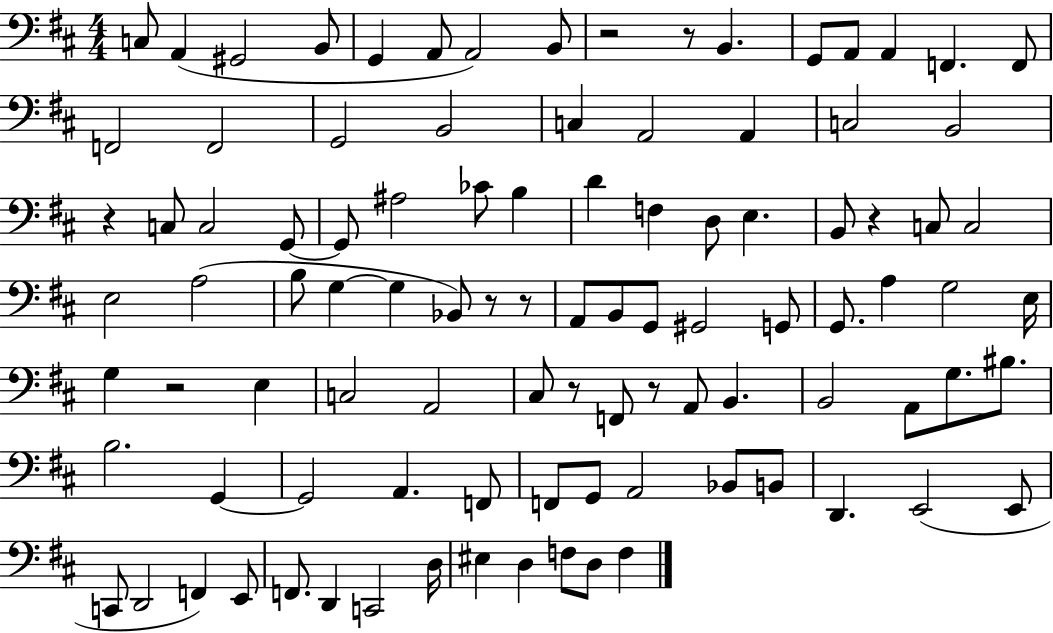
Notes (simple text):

C3/e A2/q G#2/h B2/e G2/q A2/e A2/h B2/e R/h R/e B2/q. G2/e A2/e A2/q F2/q. F2/e F2/h F2/h G2/h B2/h C3/q A2/h A2/q C3/h B2/h R/q C3/e C3/h G2/e G2/e A#3/h Cb4/e B3/q D4/q F3/q D3/e E3/q. B2/e R/q C3/e C3/h E3/h A3/h B3/e G3/q G3/q Bb2/e R/e R/e A2/e B2/e G2/e G#2/h G2/e G2/e. A3/q G3/h E3/s G3/q R/h E3/q C3/h A2/h C#3/e R/e F2/e R/e A2/e B2/q. B2/h A2/e G3/e. B#3/e. B3/h. G2/q G2/h A2/q. F2/e F2/e G2/e A2/h Bb2/e B2/e D2/q. E2/h E2/e C2/e D2/h F2/q E2/e F2/e. D2/q C2/h D3/s E#3/q D3/q F3/e D3/e F3/q